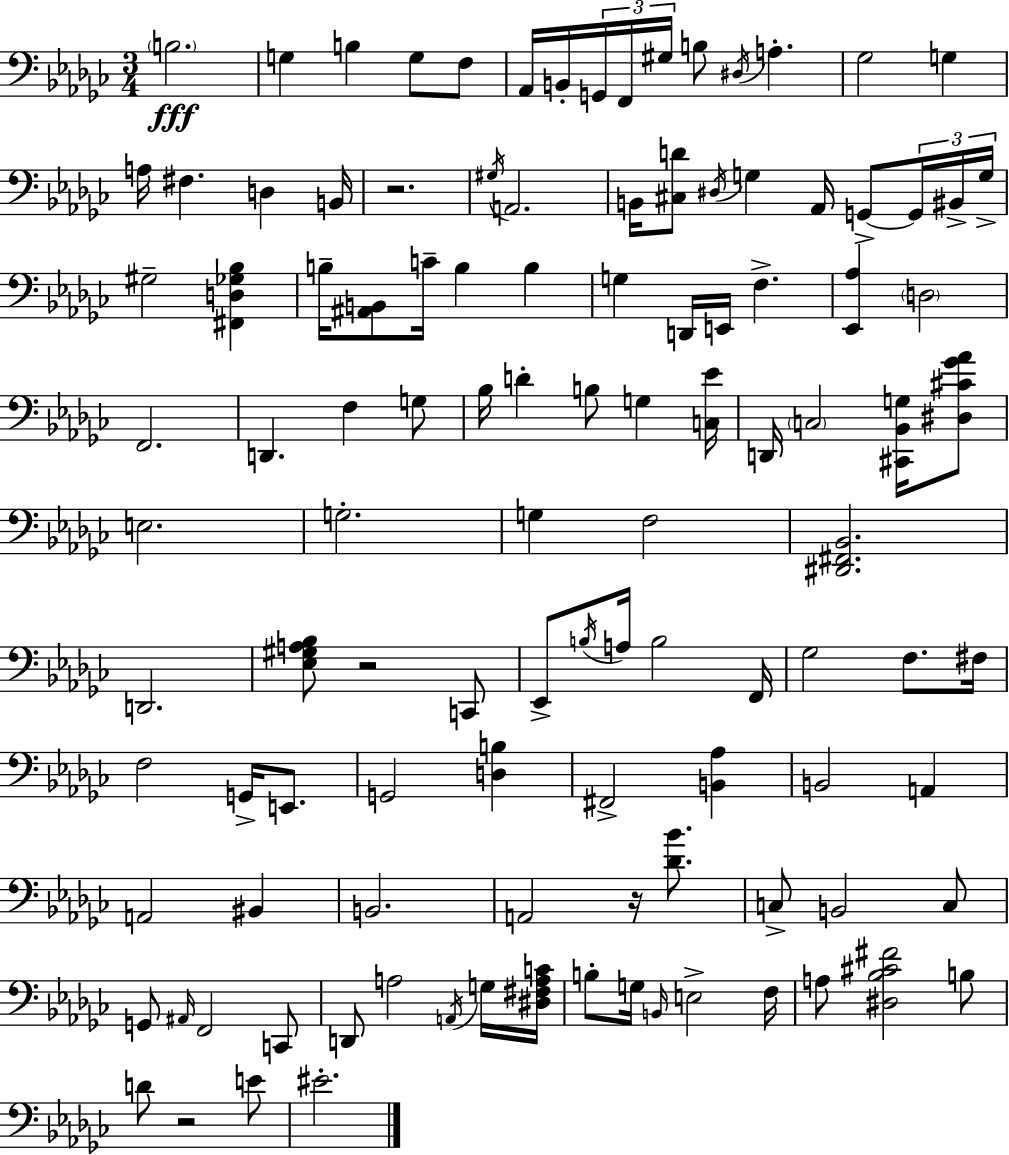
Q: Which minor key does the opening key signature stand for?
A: Eb minor